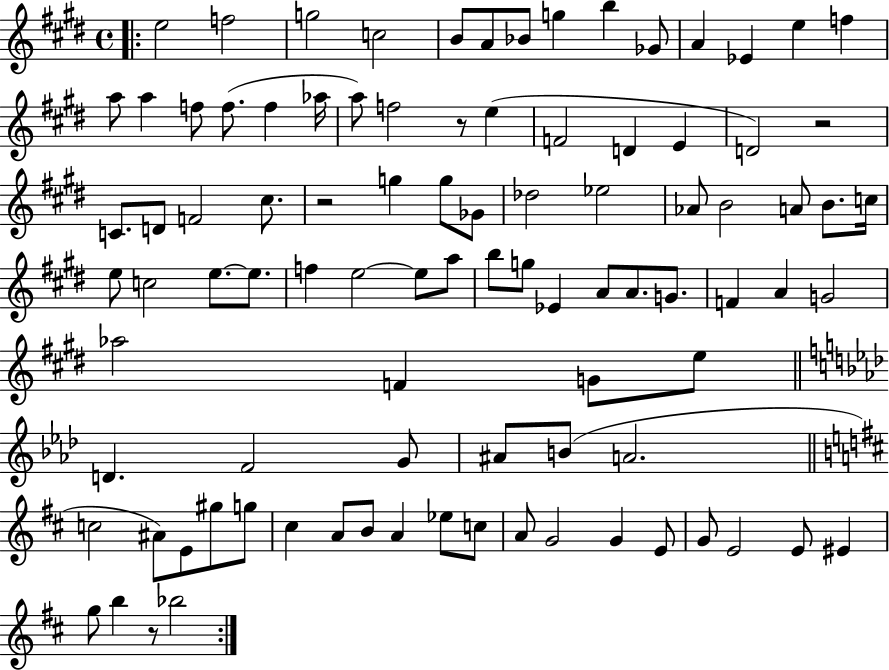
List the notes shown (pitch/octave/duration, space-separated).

E5/h F5/h G5/h C5/h B4/e A4/e Bb4/e G5/q B5/q Gb4/e A4/q Eb4/q E5/q F5/q A5/e A5/q F5/e F5/e. F5/q Ab5/s A5/e F5/h R/e E5/q F4/h D4/q E4/q D4/h R/h C4/e. D4/e F4/h C#5/e. R/h G5/q G5/e Gb4/e Db5/h Eb5/h Ab4/e B4/h A4/e B4/e. C5/s E5/e C5/h E5/e. E5/e. F5/q E5/h E5/e A5/e B5/e G5/e Eb4/q A4/e A4/e. G4/e. F4/q A4/q G4/h Ab5/h F4/q G4/e E5/e D4/q. F4/h G4/e A#4/e B4/e A4/h. C5/h A#4/e E4/e G#5/e G5/e C#5/q A4/e B4/e A4/q Eb5/e C5/e A4/e G4/h G4/q E4/e G4/e E4/h E4/e E#4/q G5/e B5/q R/e Bb5/h